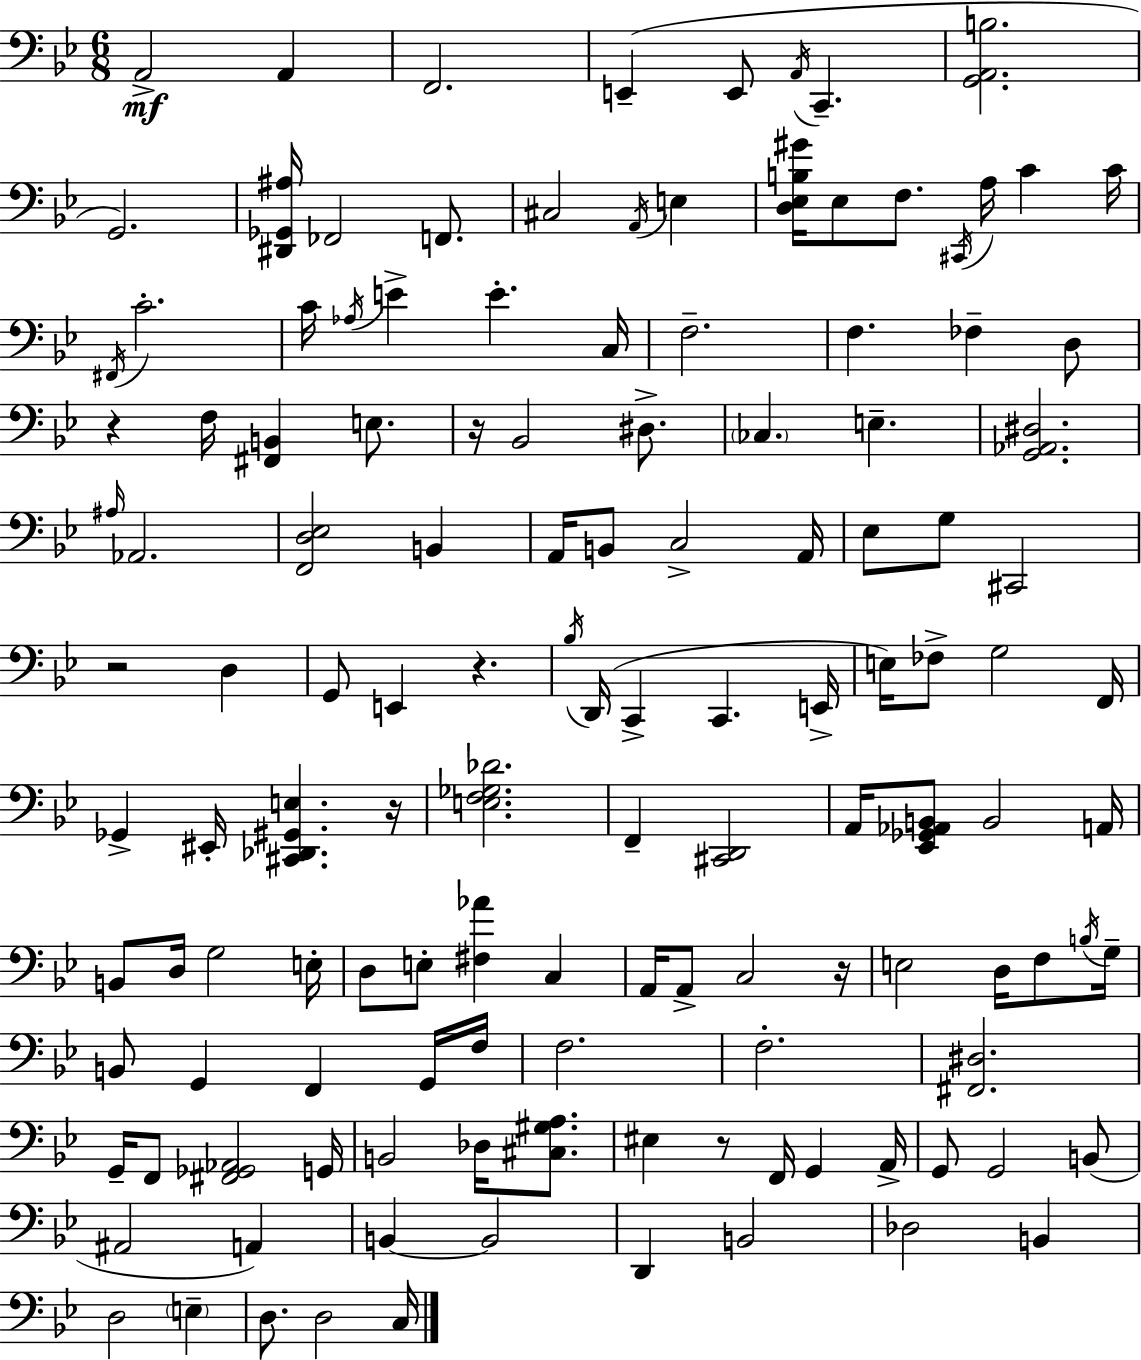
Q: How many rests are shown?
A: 7